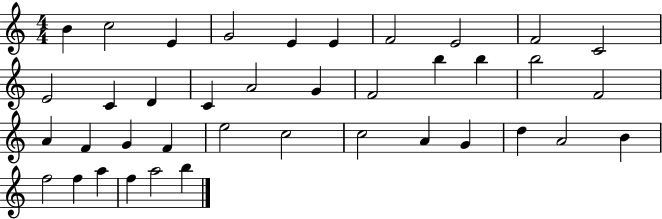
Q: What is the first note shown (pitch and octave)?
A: B4